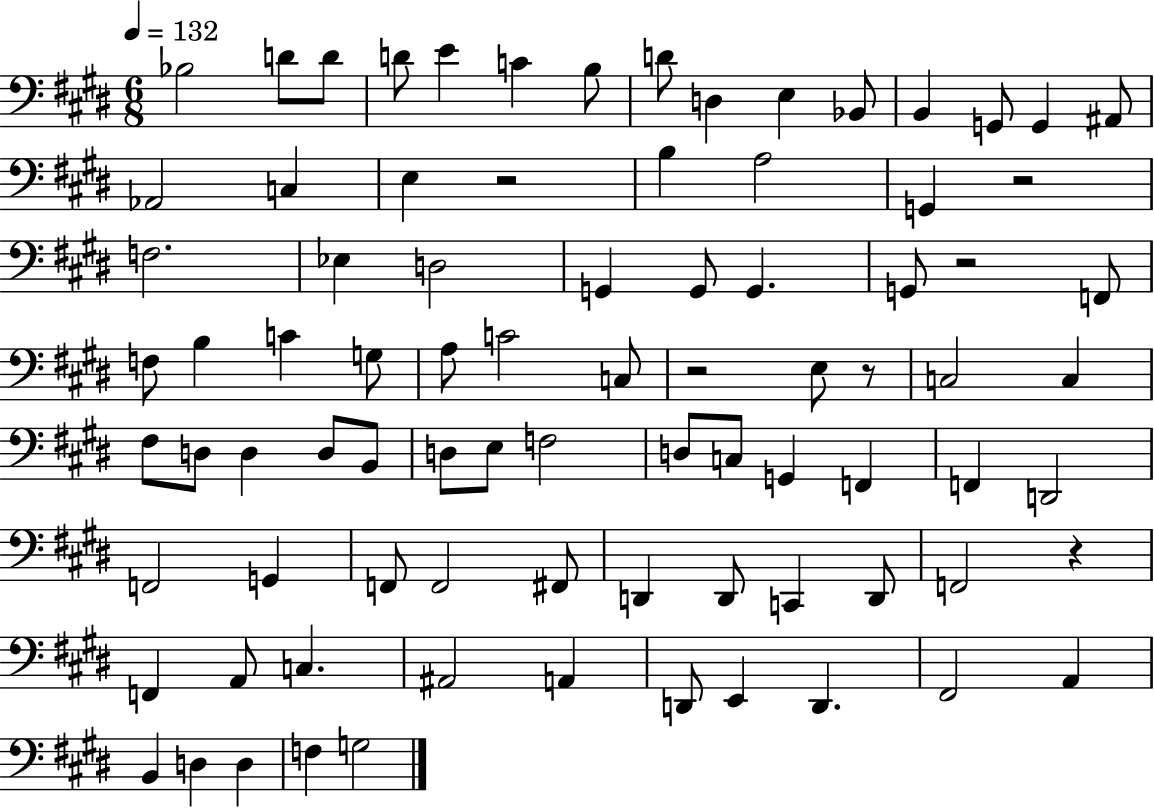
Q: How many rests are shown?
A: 6